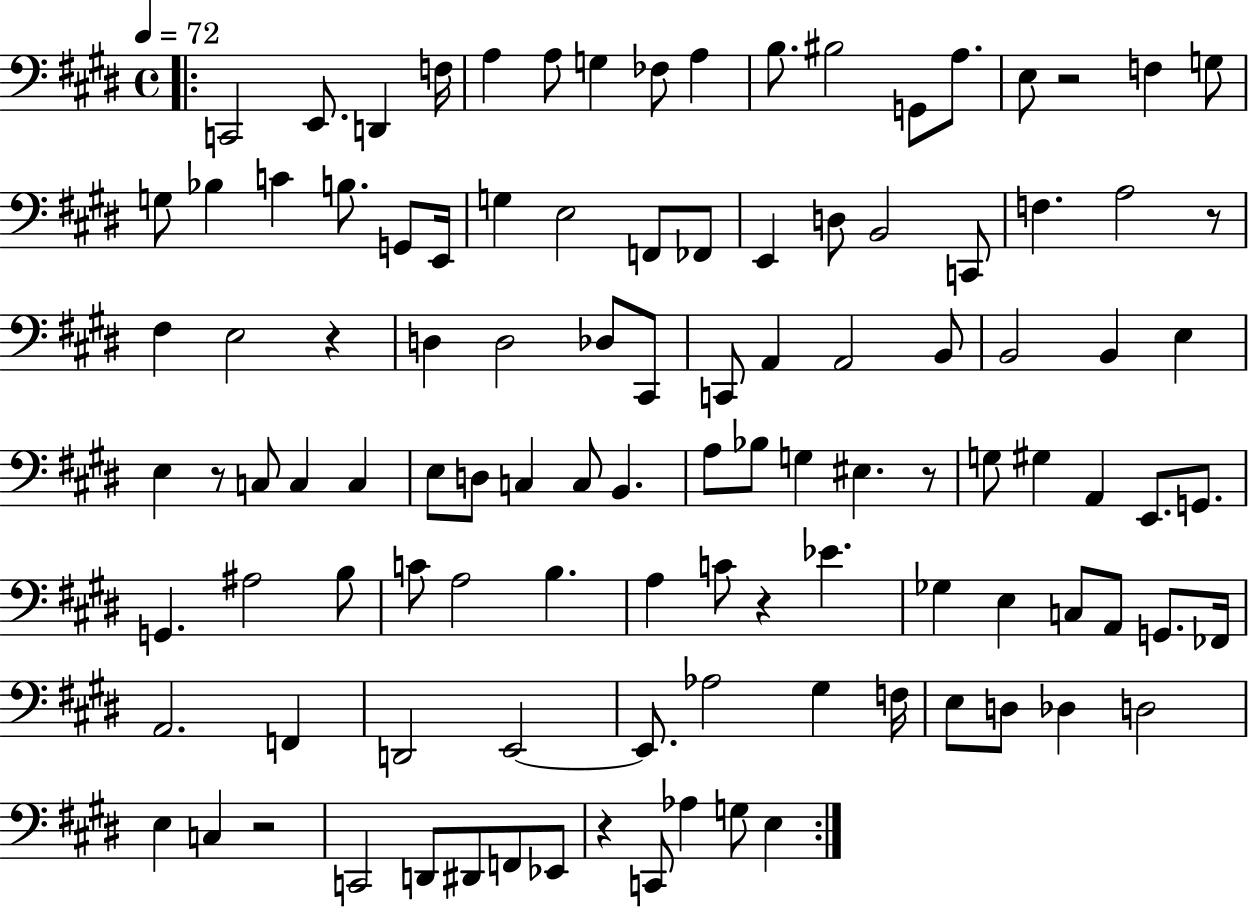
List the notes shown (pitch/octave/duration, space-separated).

C2/h E2/e. D2/q F3/s A3/q A3/e G3/q Fb3/e A3/q B3/e. B#3/h G2/e A3/e. E3/e R/h F3/q G3/e G3/e Bb3/q C4/q B3/e. G2/e E2/s G3/q E3/h F2/e Fb2/e E2/q D3/e B2/h C2/e F3/q. A3/h R/e F#3/q E3/h R/q D3/q D3/h Db3/e C#2/e C2/e A2/q A2/h B2/e B2/h B2/q E3/q E3/q R/e C3/e C3/q C3/q E3/e D3/e C3/q C3/e B2/q. A3/e Bb3/e G3/q E#3/q. R/e G3/e G#3/q A2/q E2/e. G2/e. G2/q. A#3/h B3/e C4/e A3/h B3/q. A3/q C4/e R/q Eb4/q. Gb3/q E3/q C3/e A2/e G2/e. Fb2/s A2/h. F2/q D2/h E2/h E2/e. Ab3/h G#3/q F3/s E3/e D3/e Db3/q D3/h E3/q C3/q R/h C2/h D2/e D#2/e F2/e Eb2/e R/q C2/e Ab3/q G3/e E3/q